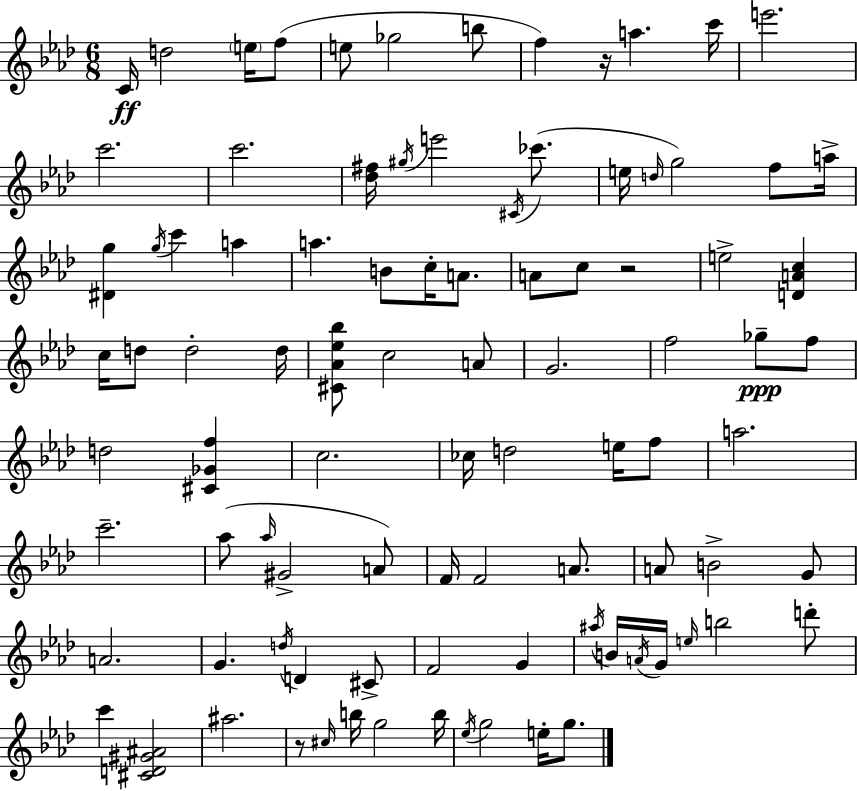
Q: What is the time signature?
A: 6/8